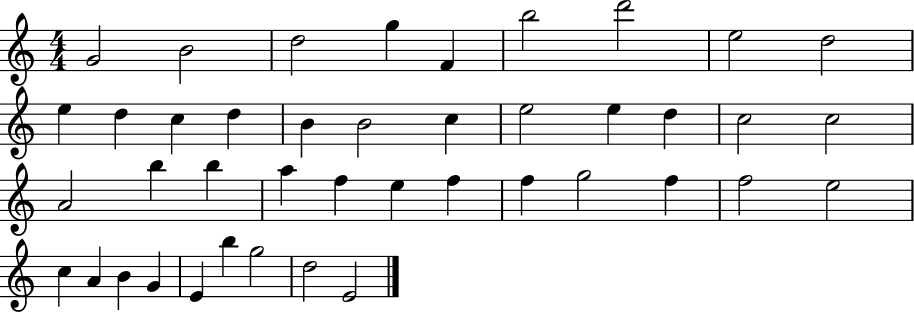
X:1
T:
M:4/4
L:1/8
K:C
G4 B4 | d4 g2 F2 | b4 d'4 | e4 d4 |
e2 d2 c2 d2 | B2 B4 c2 | e4 e2 d2 | c4 c4 |
A4 b2 b2 | a2 f2 e2 f2 | f2 g4 f2 | f4 e4 |
c2 A2 B2 G2 | E2 b2 g4 | d4 E4 |]